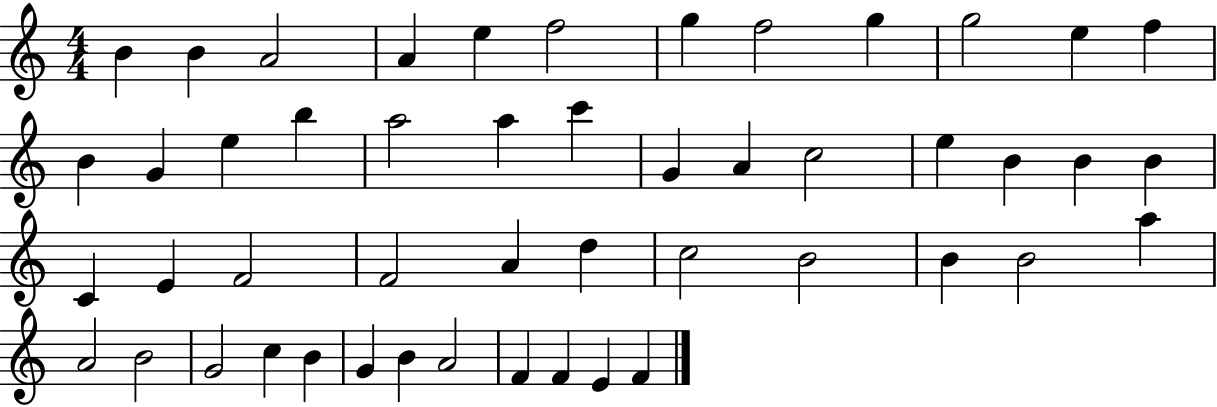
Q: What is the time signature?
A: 4/4